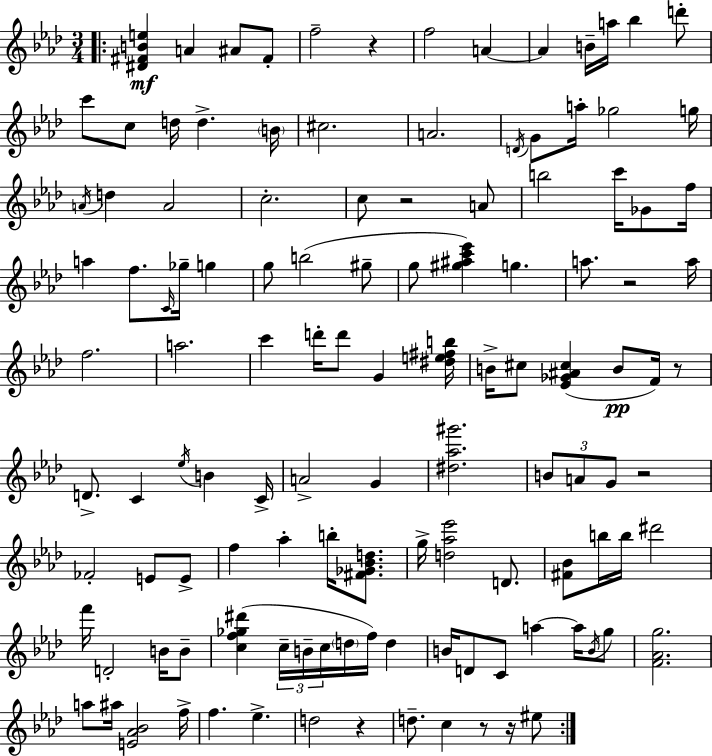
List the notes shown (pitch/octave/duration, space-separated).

[D#4,F#4,B4,E5]/q A4/q A#4/e F#4/e F5/h R/q F5/h A4/q A4/q B4/s A5/s Bb5/q D6/e C6/e C5/e D5/s D5/q. B4/s C#5/h. A4/h. {D4/s} G4/e A5/s Gb5/h G5/s {A4/s} D5/q A4/h C5/h. C5/e R/h A4/e B5/h C6/s Gb4/e F5/s A5/q F5/e. {C4/s} Gb5/s G5/q G5/e B5/h G#5/e G5/e [G#5,A#5,C6,Eb6]/q G5/q. A5/e. R/h A5/s F5/h. A5/h. C6/q D6/s D6/e G4/q [D#5,E5,F#5,B5]/s B4/s C#5/e [Eb4,Gb4,A#4,C#5]/q B4/e F4/s R/e D4/e. C4/q {Eb5/s} B4/q C4/s A4/h G4/q [D#5,Ab5,G#6]/h. 3(B4/e A4/e G4/e) R/h Fb4/h E4/e E4/e F5/q Ab5/q B5/s [F#4,Gb4,Bb4,D5]/e. G5/s [D5,Ab5,Eb6]/h D4/e. [F#4,Bb4]/e B5/s B5/s D#6/h F6/s D4/h B4/s B4/e [C5,F5,Gb5,D#6]/q 3(C5/s B4/s C5/s) D5/s F5/s D5/q B4/s D4/e C4/e A5/q A5/s {B4/s} G5/e [F4,Ab4,G5]/h. A5/e A#5/s [E4,Ab4,Bb4]/h F5/s F5/q. Eb5/q. D5/h R/q D5/e. C5/q R/e R/s E#5/e